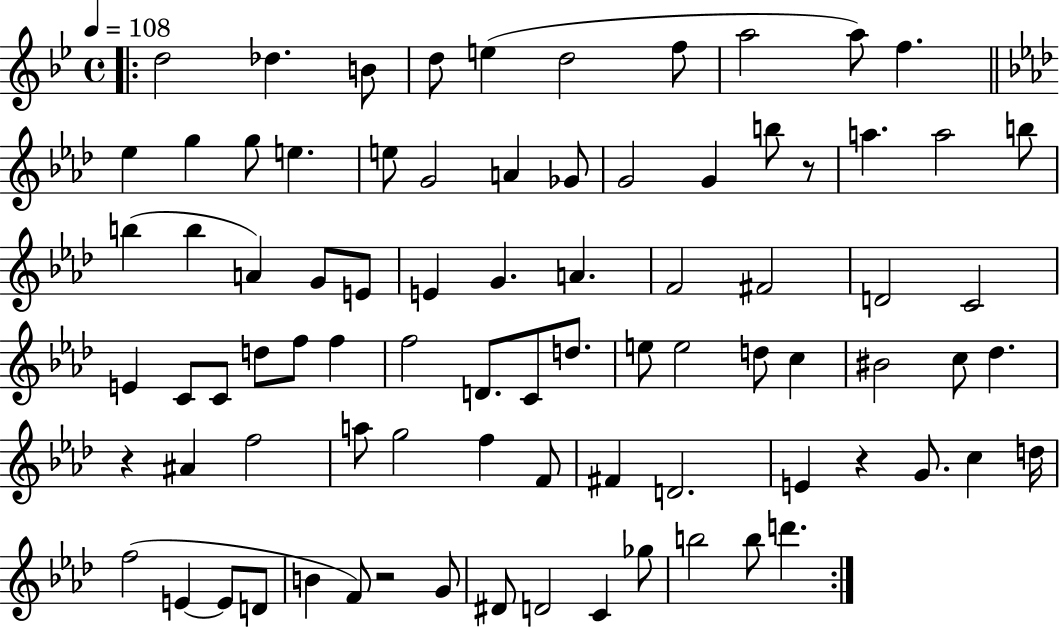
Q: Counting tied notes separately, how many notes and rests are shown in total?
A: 83